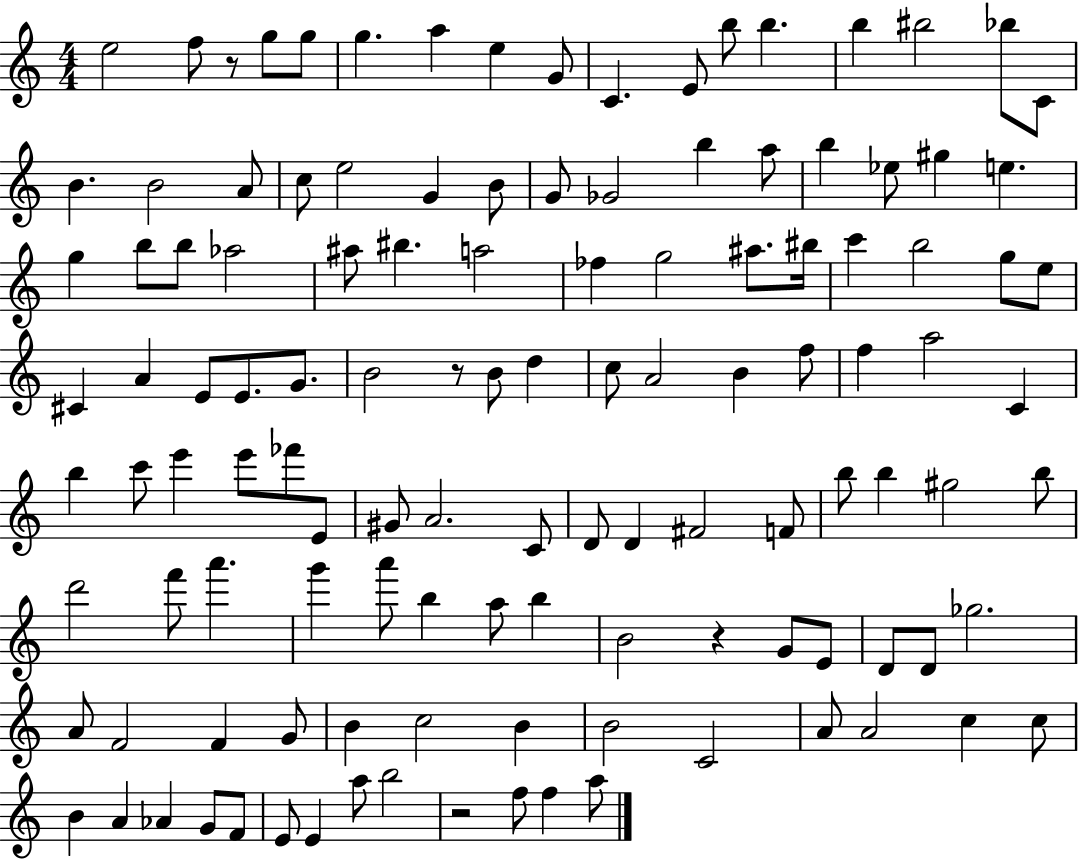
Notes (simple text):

E5/h F5/e R/e G5/e G5/e G5/q. A5/q E5/q G4/e C4/q. E4/e B5/e B5/q. B5/q B#5/h Bb5/e C4/e B4/q. B4/h A4/e C5/e E5/h G4/q B4/e G4/e Gb4/h B5/q A5/e B5/q Eb5/e G#5/q E5/q. G5/q B5/e B5/e Ab5/h A#5/e B#5/q. A5/h Fb5/q G5/h A#5/e. B#5/s C6/q B5/h G5/e E5/e C#4/q A4/q E4/e E4/e. G4/e. B4/h R/e B4/e D5/q C5/e A4/h B4/q F5/e F5/q A5/h C4/q B5/q C6/e E6/q E6/e Fb6/e E4/e G#4/e A4/h. C4/e D4/e D4/q F#4/h F4/e B5/e B5/q G#5/h B5/e D6/h F6/e A6/q. G6/q A6/e B5/q A5/e B5/q B4/h R/q G4/e E4/e D4/e D4/e Gb5/h. A4/e F4/h F4/q G4/e B4/q C5/h B4/q B4/h C4/h A4/e A4/h C5/q C5/e B4/q A4/q Ab4/q G4/e F4/e E4/e E4/q A5/e B5/h R/h F5/e F5/q A5/e